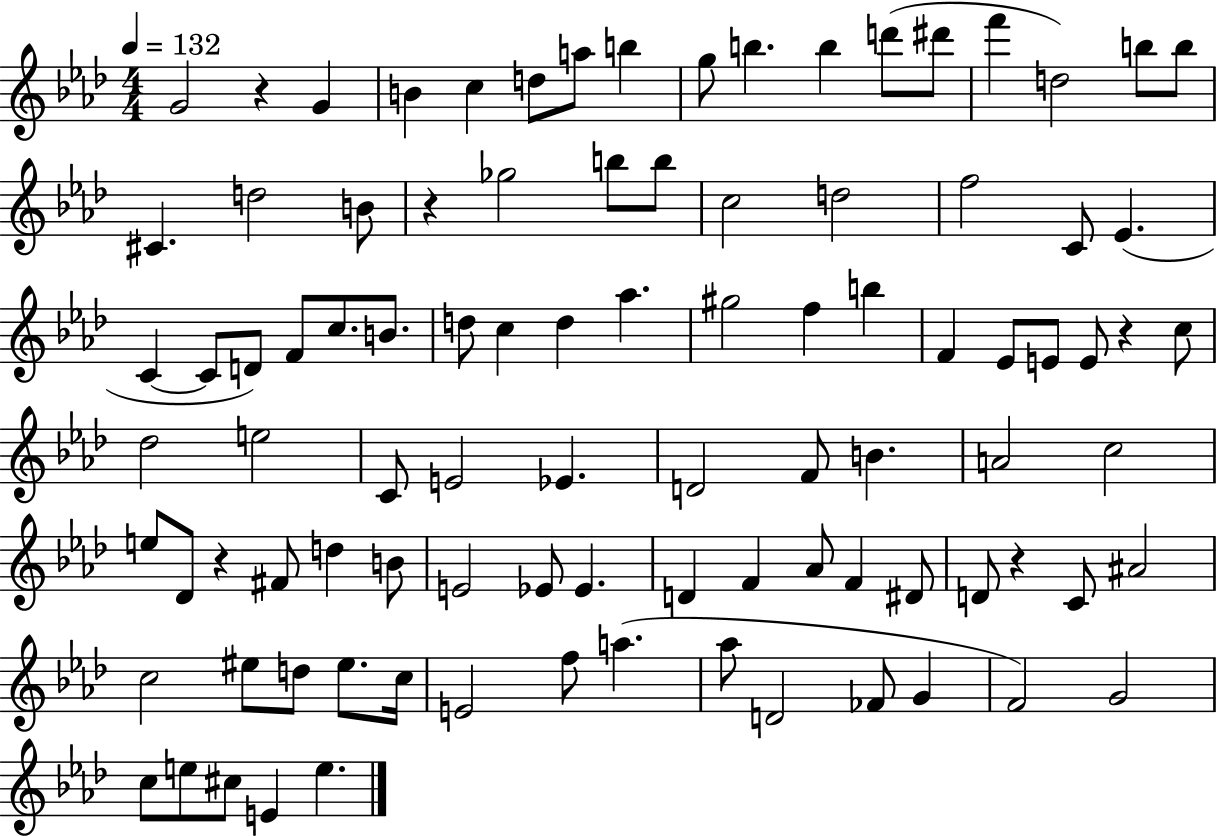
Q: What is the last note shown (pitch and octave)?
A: E5